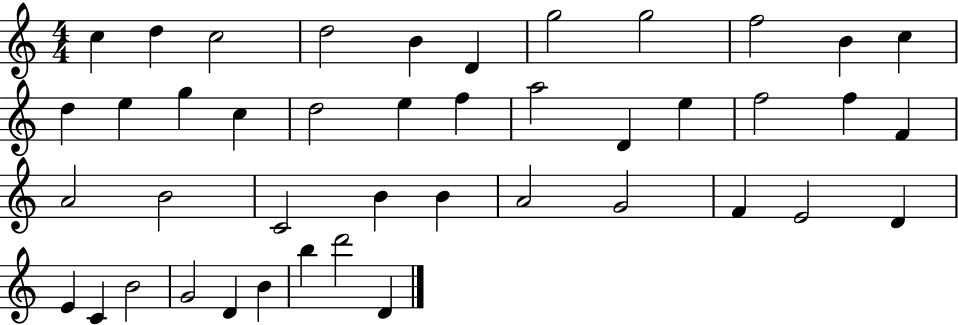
C5/q D5/q C5/h D5/h B4/q D4/q G5/h G5/h F5/h B4/q C5/q D5/q E5/q G5/q C5/q D5/h E5/q F5/q A5/h D4/q E5/q F5/h F5/q F4/q A4/h B4/h C4/h B4/q B4/q A4/h G4/h F4/q E4/h D4/q E4/q C4/q B4/h G4/h D4/q B4/q B5/q D6/h D4/q